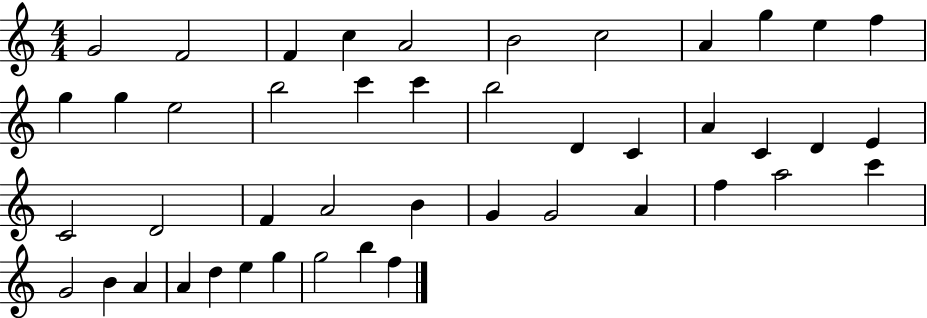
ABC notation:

X:1
T:
M:4/4
L:1/8
K:C
G4 F4 | F2 c2 A4 | B4 c4 | A2 g2 e2 f2 |
g2 g2 e4 | b4 c'2 c'2 | b4 D2 C2 | A2 C2 D2 E2 |
C4 D4 | F2 A4 B2 | G2 G4 A2 | f2 a4 c'2 |
G4 B2 A2 | A2 d2 e2 g2 | g4 b2 f2 |]